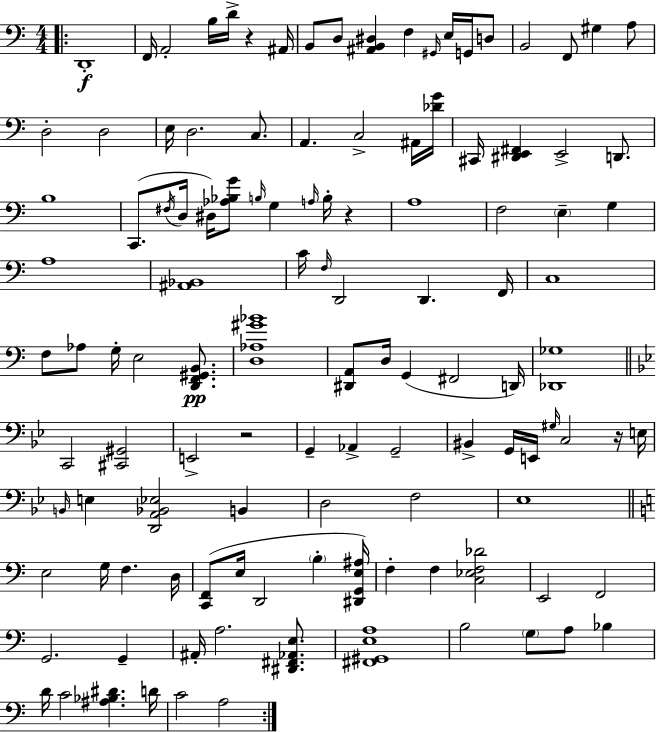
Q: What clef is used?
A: bass